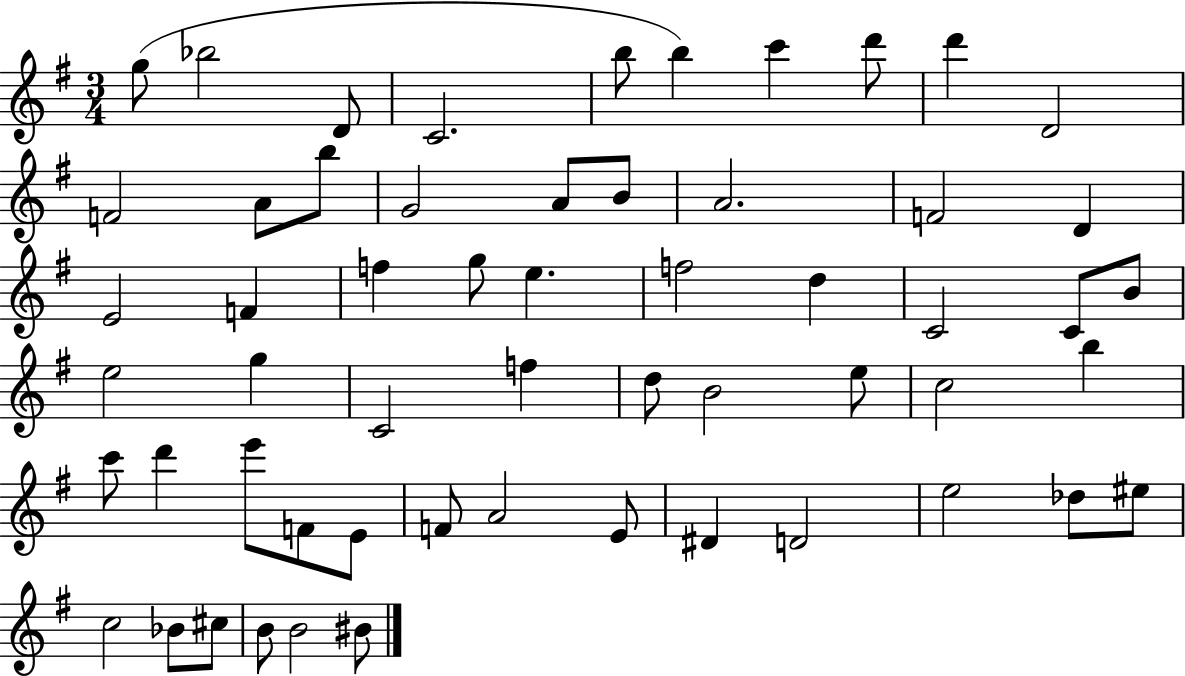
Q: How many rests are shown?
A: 0